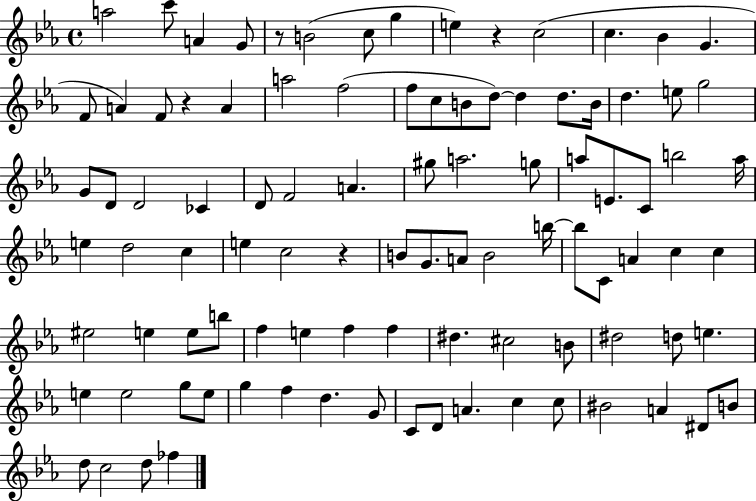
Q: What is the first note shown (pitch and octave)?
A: A5